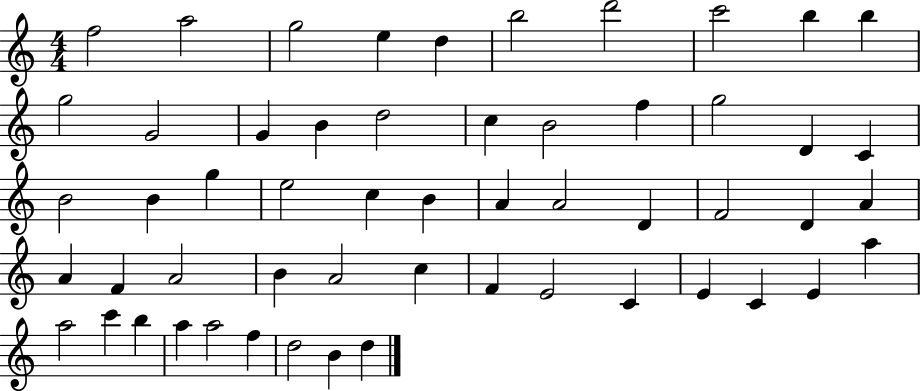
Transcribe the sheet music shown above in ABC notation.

X:1
T:
M:4/4
L:1/8
K:C
f4 a4 | g4 e2 d2 | b4 d'4 | c'4 b2 b2 |
g4 G4 | G2 B2 d4 | c2 B4 f2 | g4 D2 C2 |
B4 B2 g2 | e4 c2 B2 | A2 A4 D2 | F4 D2 A2 |
A2 F2 A4 | B2 A4 c2 | F2 E4 C2 | E2 C2 E2 a2 |
a4 c'2 b2 | a2 a4 f2 | d4 B2 d2 |]